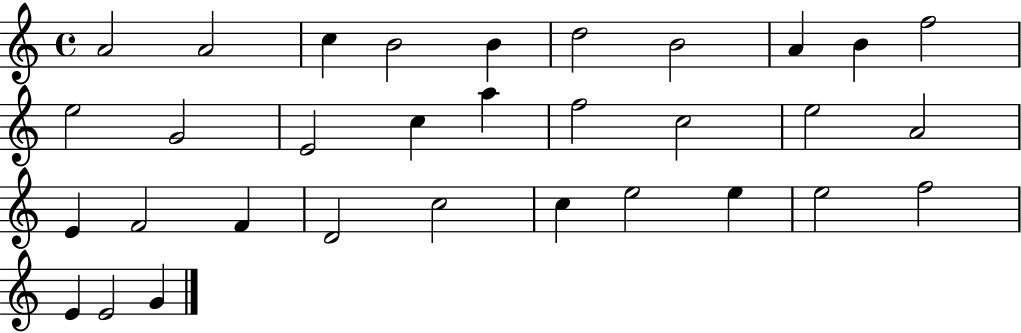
A4/h A4/h C5/q B4/h B4/q D5/h B4/h A4/q B4/q F5/h E5/h G4/h E4/h C5/q A5/q F5/h C5/h E5/h A4/h E4/q F4/h F4/q D4/h C5/h C5/q E5/h E5/q E5/h F5/h E4/q E4/h G4/q